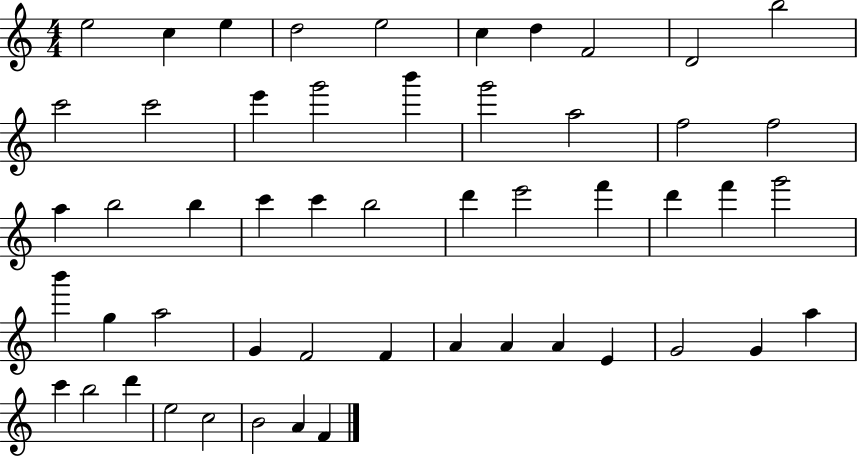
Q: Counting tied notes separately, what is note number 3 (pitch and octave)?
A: E5